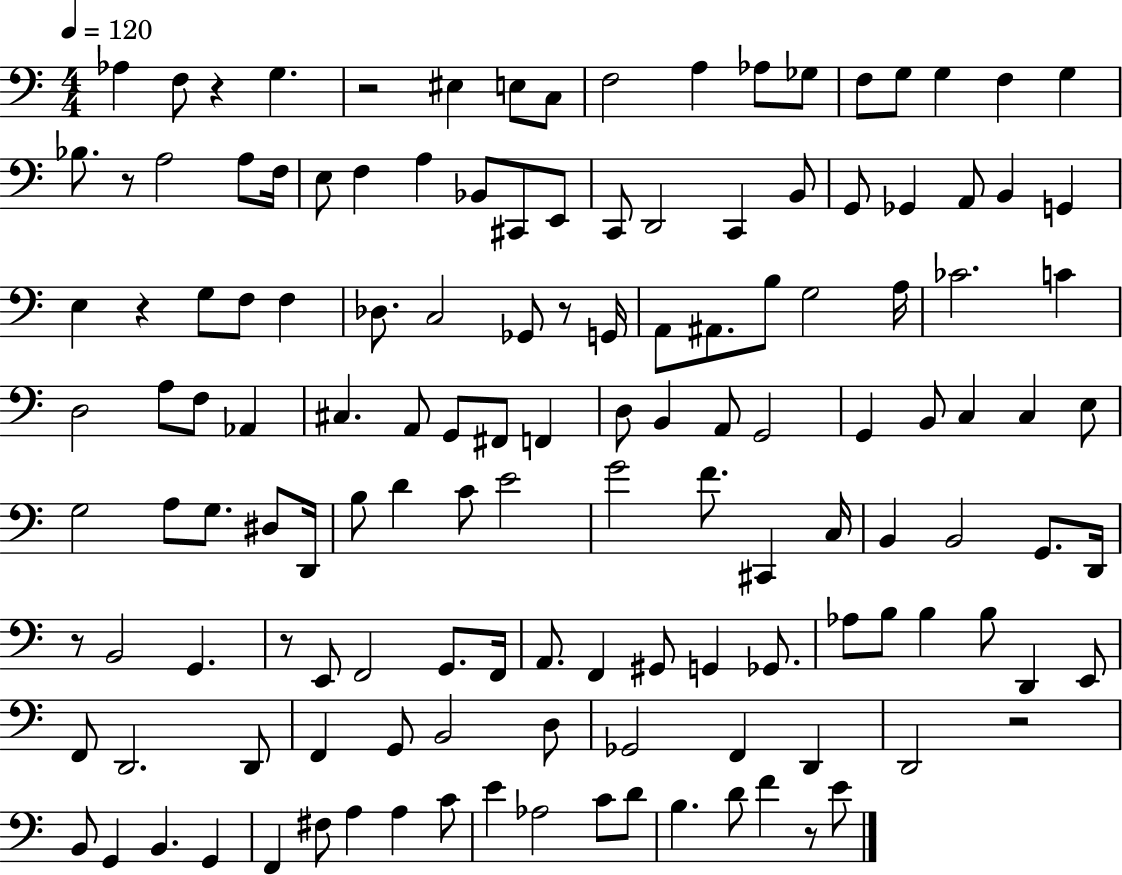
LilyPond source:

{
  \clef bass
  \numericTimeSignature
  \time 4/4
  \key c \major
  \tempo 4 = 120
  aes4 f8 r4 g4. | r2 eis4 e8 c8 | f2 a4 aes8 ges8 | f8 g8 g4 f4 g4 | \break bes8. r8 a2 a8 f16 | e8 f4 a4 bes,8 cis,8 e,8 | c,8 d,2 c,4 b,8 | g,8 ges,4 a,8 b,4 g,4 | \break e4 r4 g8 f8 f4 | des8. c2 ges,8 r8 g,16 | a,8 ais,8. b8 g2 a16 | ces'2. c'4 | \break d2 a8 f8 aes,4 | cis4. a,8 g,8 fis,8 f,4 | d8 b,4 a,8 g,2 | g,4 b,8 c4 c4 e8 | \break g2 a8 g8. dis8 d,16 | b8 d'4 c'8 e'2 | g'2 f'8. cis,4 c16 | b,4 b,2 g,8. d,16 | \break r8 b,2 g,4. | r8 e,8 f,2 g,8. f,16 | a,8. f,4 gis,8 g,4 ges,8. | aes8 b8 b4 b8 d,4 e,8 | \break f,8 d,2. d,8 | f,4 g,8 b,2 d8 | ges,2 f,4 d,4 | d,2 r2 | \break b,8 g,4 b,4. g,4 | f,4 fis8 a4 a4 c'8 | e'4 aes2 c'8 d'8 | b4. d'8 f'4 r8 e'8 | \break \bar "|."
}